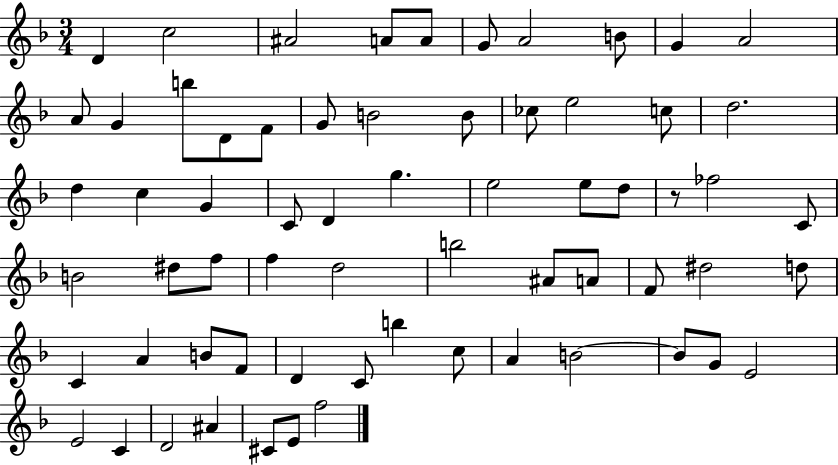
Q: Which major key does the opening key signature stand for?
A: F major